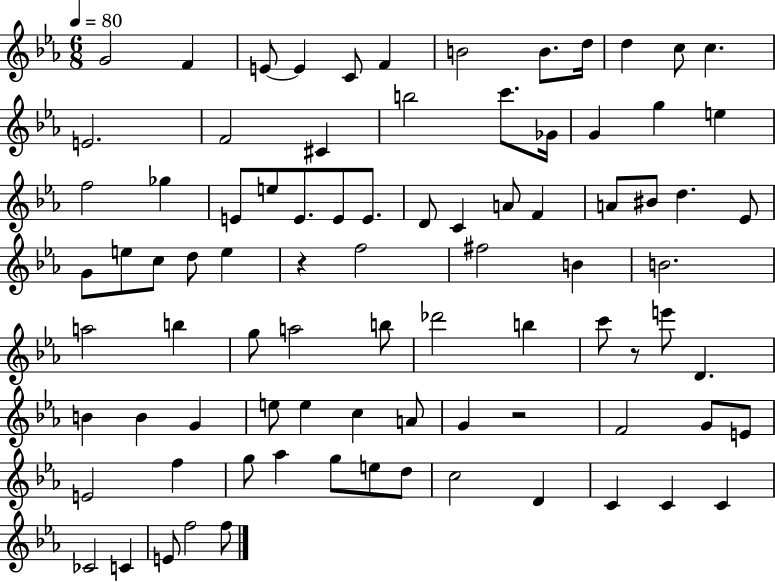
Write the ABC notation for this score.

X:1
T:
M:6/8
L:1/8
Q:1/4=80
K:Eb
G4 F2 | =E- =E2 C F2 | =B4 =B3/2 d/2 | d2 c c3 |
=E6 | F4 ^C2 | =b4 c'3/2 _G/2 | G2 g2 =e2 |
f4 _g2 | =E =e =E3/2 =E =E3/2 | D C2 =A F2 | =A ^B d3 E |
G =e c d =e2 | z2 f4 | ^f4 =B2 | =B6 |
=a4 =b2 | g =a4 =b | _d'4 =b2 | c' z =e' D3 |
=B2 =B2 G2 | =e =e2 c2 =A | G2 z4 | F4 G =E |
=E4 f2 | g a2 g =e d | c4 D2 | C2 C2 C2 |
_C4 =C2 | =E f4 f |]